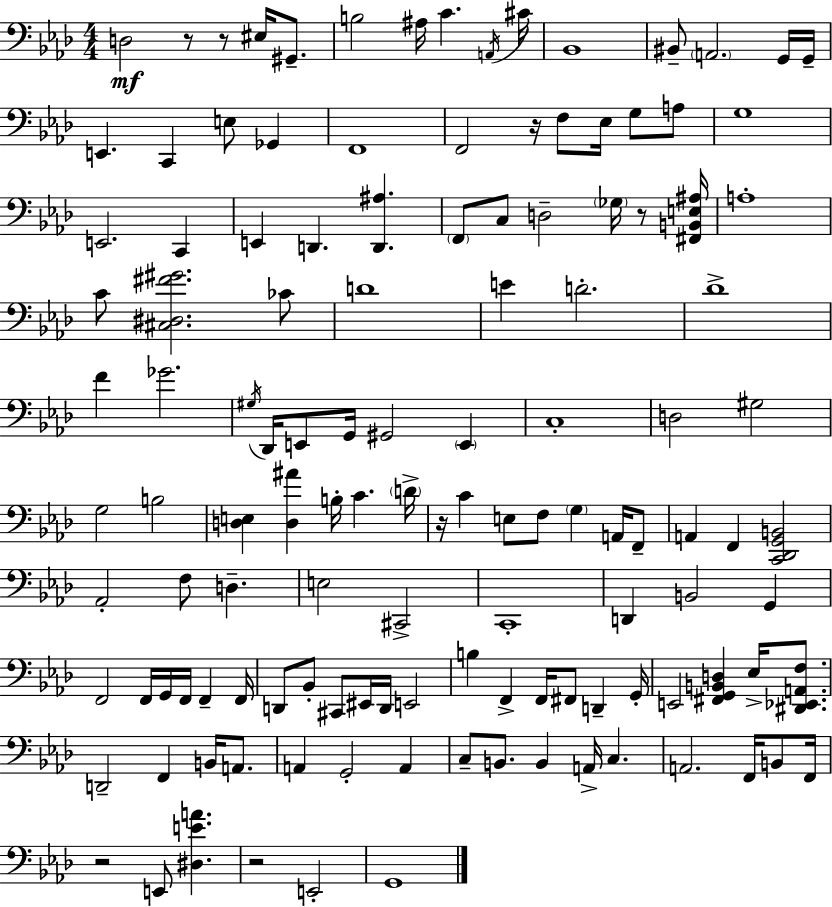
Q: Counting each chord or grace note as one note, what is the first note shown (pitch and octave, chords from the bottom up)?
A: D3